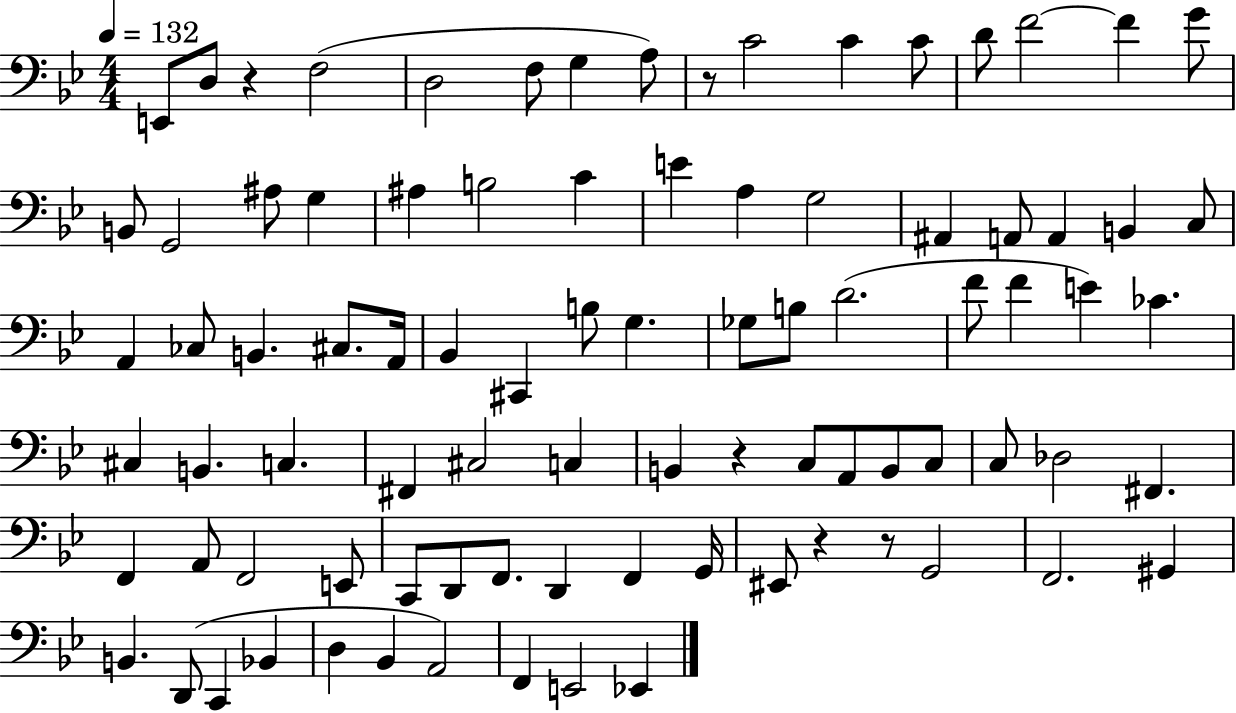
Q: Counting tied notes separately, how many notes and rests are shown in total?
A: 88